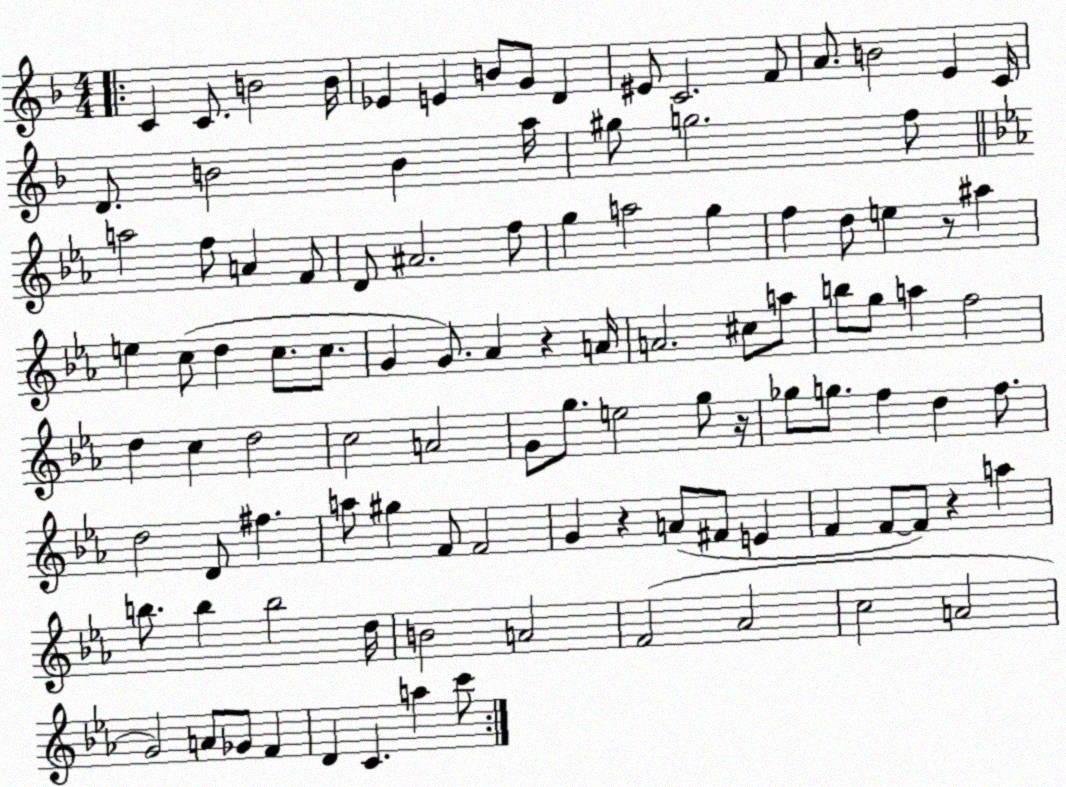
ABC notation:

X:1
T:
M:4/4
L:1/8
K:F
|: C2 C3/2 =B4 =B/2 | _E2 =E2 =B G D2 | ^E C6 F | A3/2 =B4 E2 C/2 |
D3/2 =B4 =B2 a/2 | ^g =g6 f ||
K:Cm
=a4 f =A2 F | D ^A6 f | g2 =a4 g2 | f2 d =e2 z ^a2 |
=e2 (c d2 c3/2 c3/2 | G2 G3/2) A2 z2 =A/2 | =A6 ^c =a | =b g =a2 f4 |
d2 c2 d4 | c4 =A4 | G g3/2 =e4 g z/2 | _g =g3/2 f2 d2 f3/2 |
d4 D ^f3 | =a ^g2 F F4 | G2 z2 (=A ^F =E2 | F2 F- F) z2 =a2 |
=b3/2 =b2 =b4 d/2 | =B4 =A4 | (F4 A4 | c4 =A4 |
G4) =A _G F2 | D2 C3 =a2 c' :|